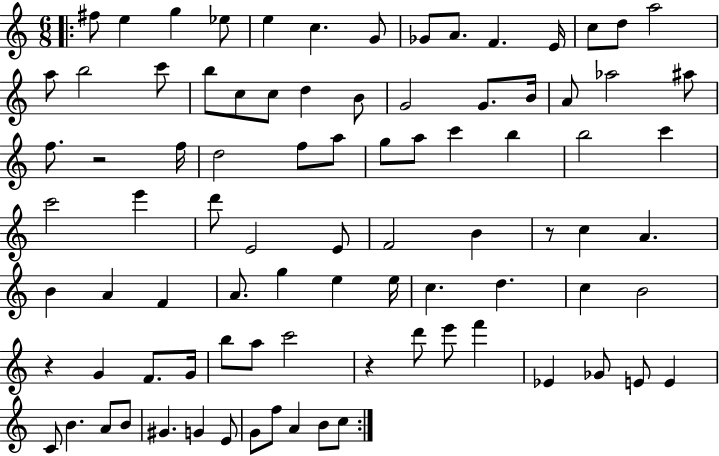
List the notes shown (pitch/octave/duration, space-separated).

F#5/e E5/q G5/q Eb5/e E5/q C5/q. G4/e Gb4/e A4/e. F4/q. E4/s C5/e D5/e A5/h A5/e B5/h C6/e B5/e C5/e C5/e D5/q B4/e G4/h G4/e. B4/s A4/e Ab5/h A#5/e F5/e. R/h F5/s D5/h F5/e A5/e G5/e A5/e C6/q B5/q B5/h C6/q C6/h E6/q D6/e E4/h E4/e F4/h B4/q R/e C5/q A4/q. B4/q A4/q F4/q A4/e. G5/q E5/q E5/s C5/q. D5/q. C5/q B4/h R/q G4/q F4/e. G4/s B5/e A5/e C6/h R/q D6/e E6/e F6/q Eb4/q Gb4/e E4/e E4/q C4/e B4/q. A4/e B4/e G#4/q. G4/q E4/e G4/e F5/e A4/q B4/e C5/e